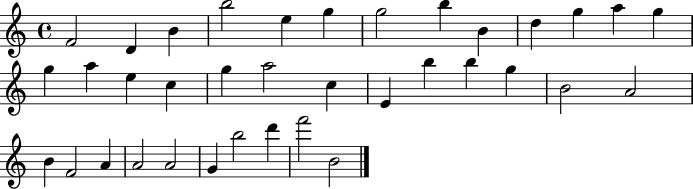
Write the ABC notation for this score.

X:1
T:
M:C
L:1/8
K:C
F4 D2 B2 | b4 e2 g2 | g4 b2 B2 | d2 g2 a2 g2 |
g2 a2 e2 c2 | g2 a4 c2 | E2 b2 b2 g2 | B4 A4 |
B2 F4 A2 | A4 A4 | G2 b4 d'2 | f'4 B4 |]